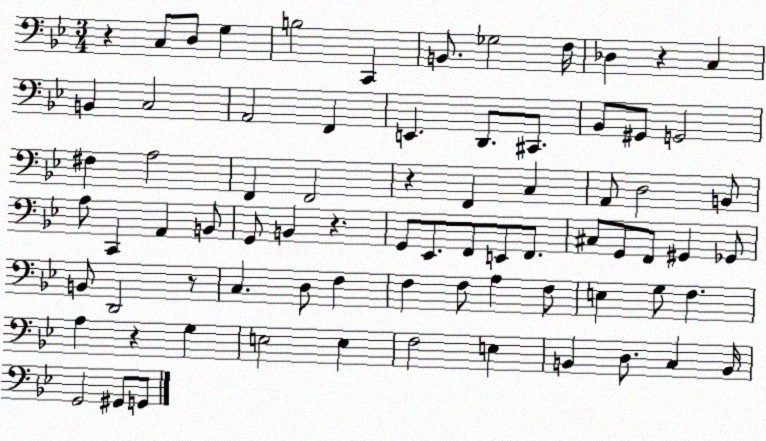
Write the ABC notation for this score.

X:1
T:
M:3/4
L:1/8
K:Bb clef=bass
z2 C, D, G,2 | =B,4 C,,2 | =B,,3/2 _G,4 F,/2 | _D,2 z2 C,2 |
=B,,2 C,4 | A,,4 F,,2 | =E,,3 D,,3/2 ^C,,3/2 | B,, ^G,, =G,,4 |
^F,2 A,4 | F,,2 F,,4 | z2 F,,2 C,2 | A,, D,4 =B,, |
A, C,,2 A,,2 =B,, | G,, =B,,2 z3 | G,, E,,3/2 F,, =E,, F,,3/2 | ^C, G,, F,, ^G,,2 _G,, |
=B,, D,,4 z | C,3 D, F,2 | F,2 F, A,2 F, | =E,2 G, F,3 |
A,2 z2 G,2 | =E,4 =E,2 | F,4 =E,2 | =B,,2 D,3/2 C,2 =B,,/2 |
G,,4 ^G,, =G,, |]